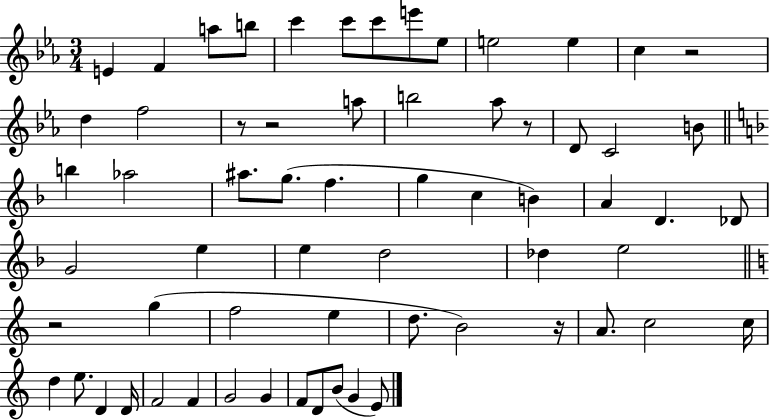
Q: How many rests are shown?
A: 6